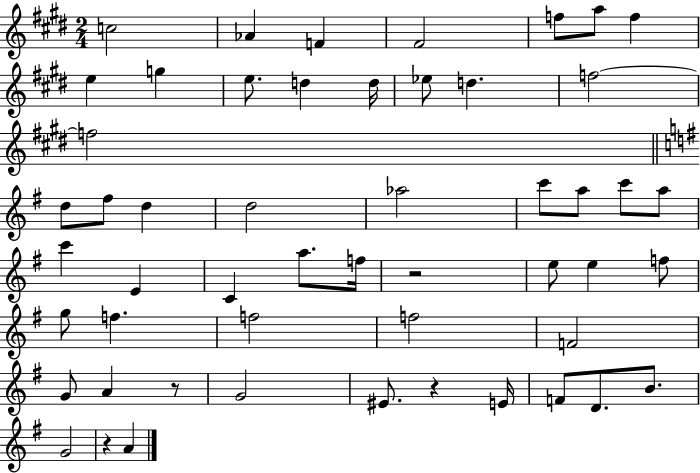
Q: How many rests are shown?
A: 4